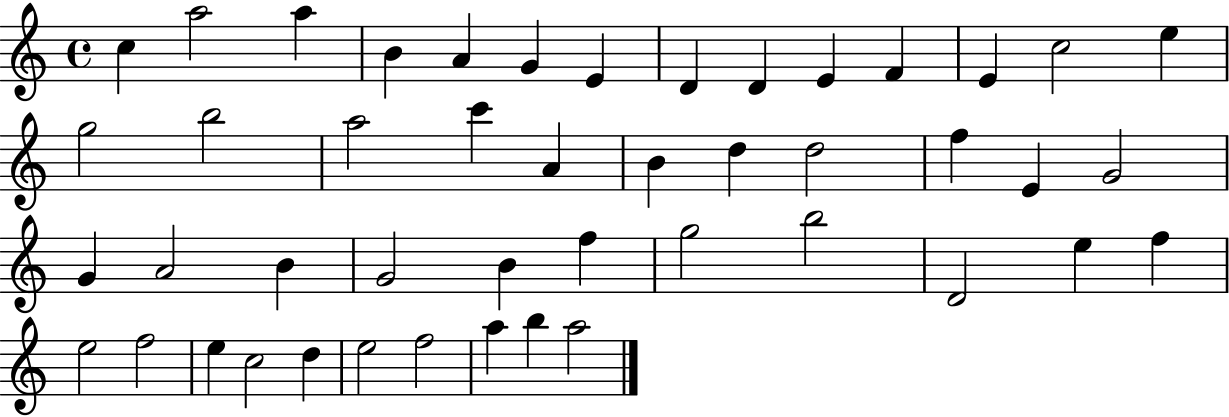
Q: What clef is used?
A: treble